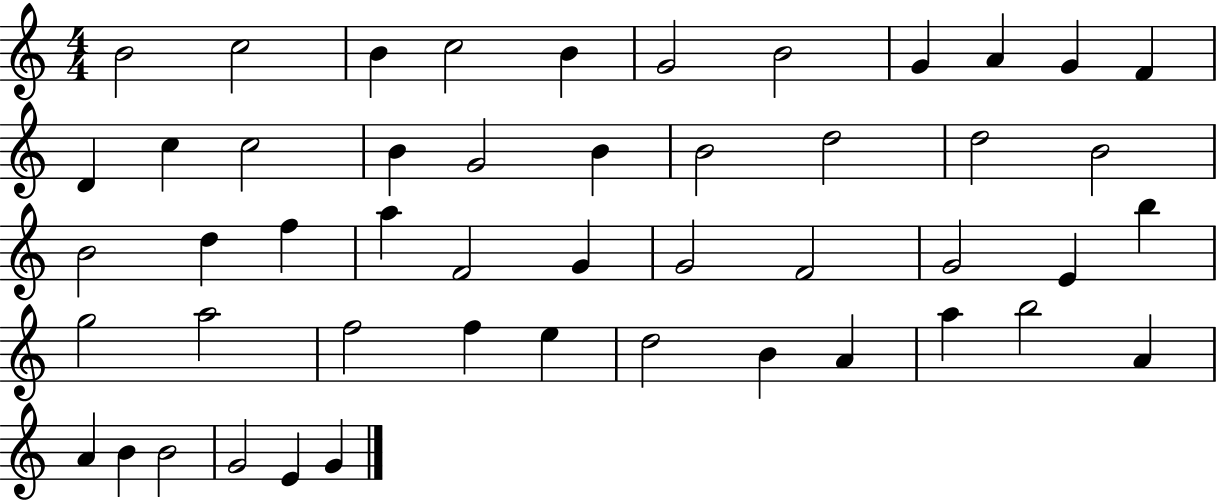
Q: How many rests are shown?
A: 0